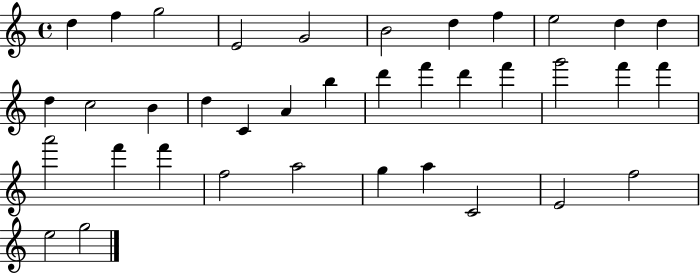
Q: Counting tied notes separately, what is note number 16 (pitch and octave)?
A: C4